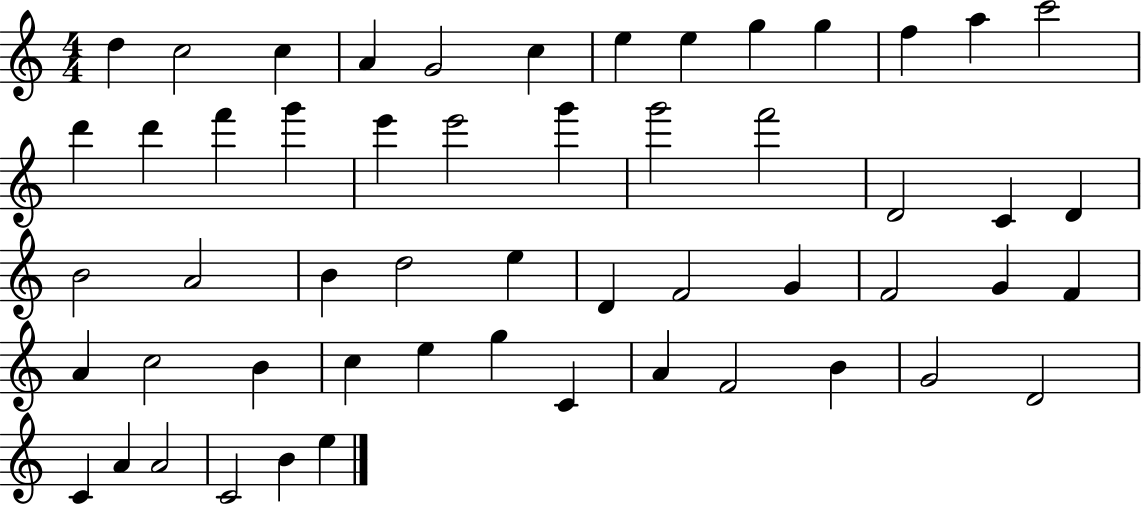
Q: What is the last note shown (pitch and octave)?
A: E5